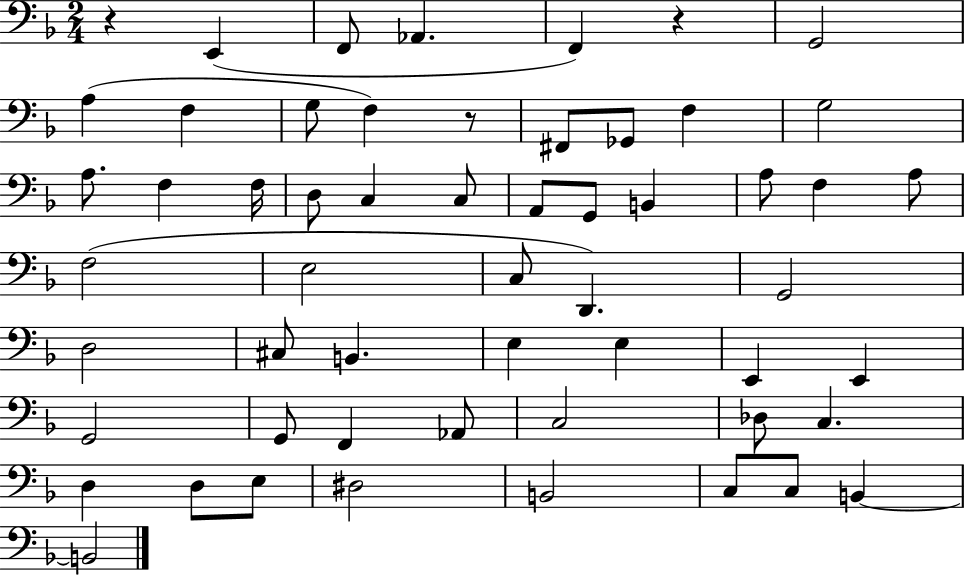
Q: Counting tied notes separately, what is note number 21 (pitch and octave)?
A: G2